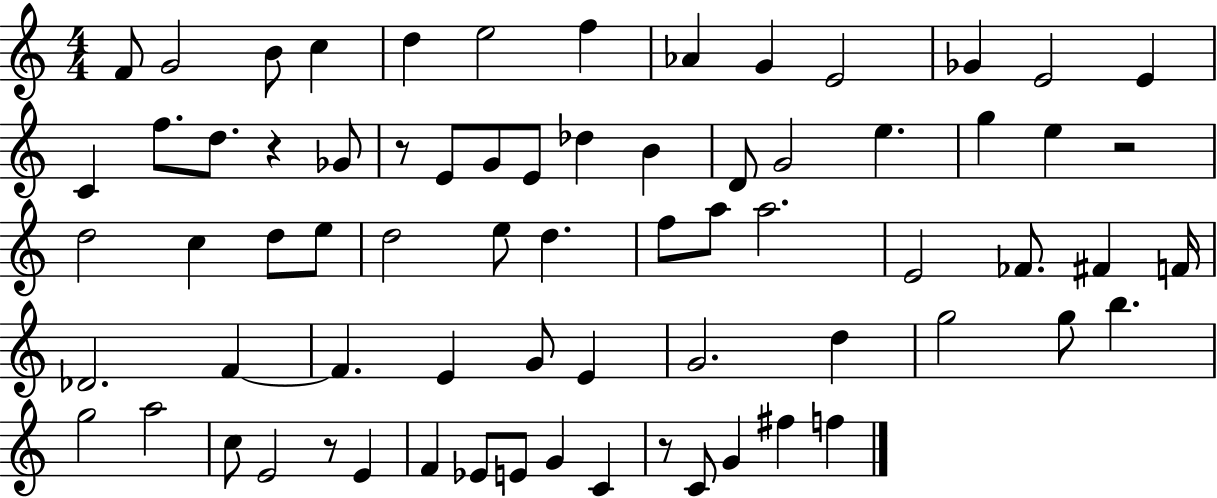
{
  \clef treble
  \numericTimeSignature
  \time 4/4
  \key c \major
  f'8 g'2 b'8 c''4 | d''4 e''2 f''4 | aes'4 g'4 e'2 | ges'4 e'2 e'4 | \break c'4 f''8. d''8. r4 ges'8 | r8 e'8 g'8 e'8 des''4 b'4 | d'8 g'2 e''4. | g''4 e''4 r2 | \break d''2 c''4 d''8 e''8 | d''2 e''8 d''4. | f''8 a''8 a''2. | e'2 fes'8. fis'4 f'16 | \break des'2. f'4~ | f'4. e'4 g'8 e'4 | g'2. d''4 | g''2 g''8 b''4. | \break g''2 a''2 | c''8 e'2 r8 e'4 | f'4 ees'8 e'8 g'4 c'4 | r8 c'8 g'4 fis''4 f''4 | \break \bar "|."
}